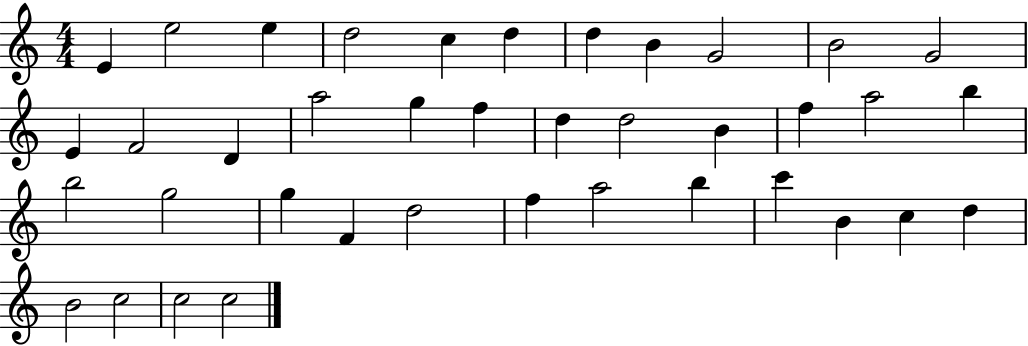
{
  \clef treble
  \numericTimeSignature
  \time 4/4
  \key c \major
  e'4 e''2 e''4 | d''2 c''4 d''4 | d''4 b'4 g'2 | b'2 g'2 | \break e'4 f'2 d'4 | a''2 g''4 f''4 | d''4 d''2 b'4 | f''4 a''2 b''4 | \break b''2 g''2 | g''4 f'4 d''2 | f''4 a''2 b''4 | c'''4 b'4 c''4 d''4 | \break b'2 c''2 | c''2 c''2 | \bar "|."
}